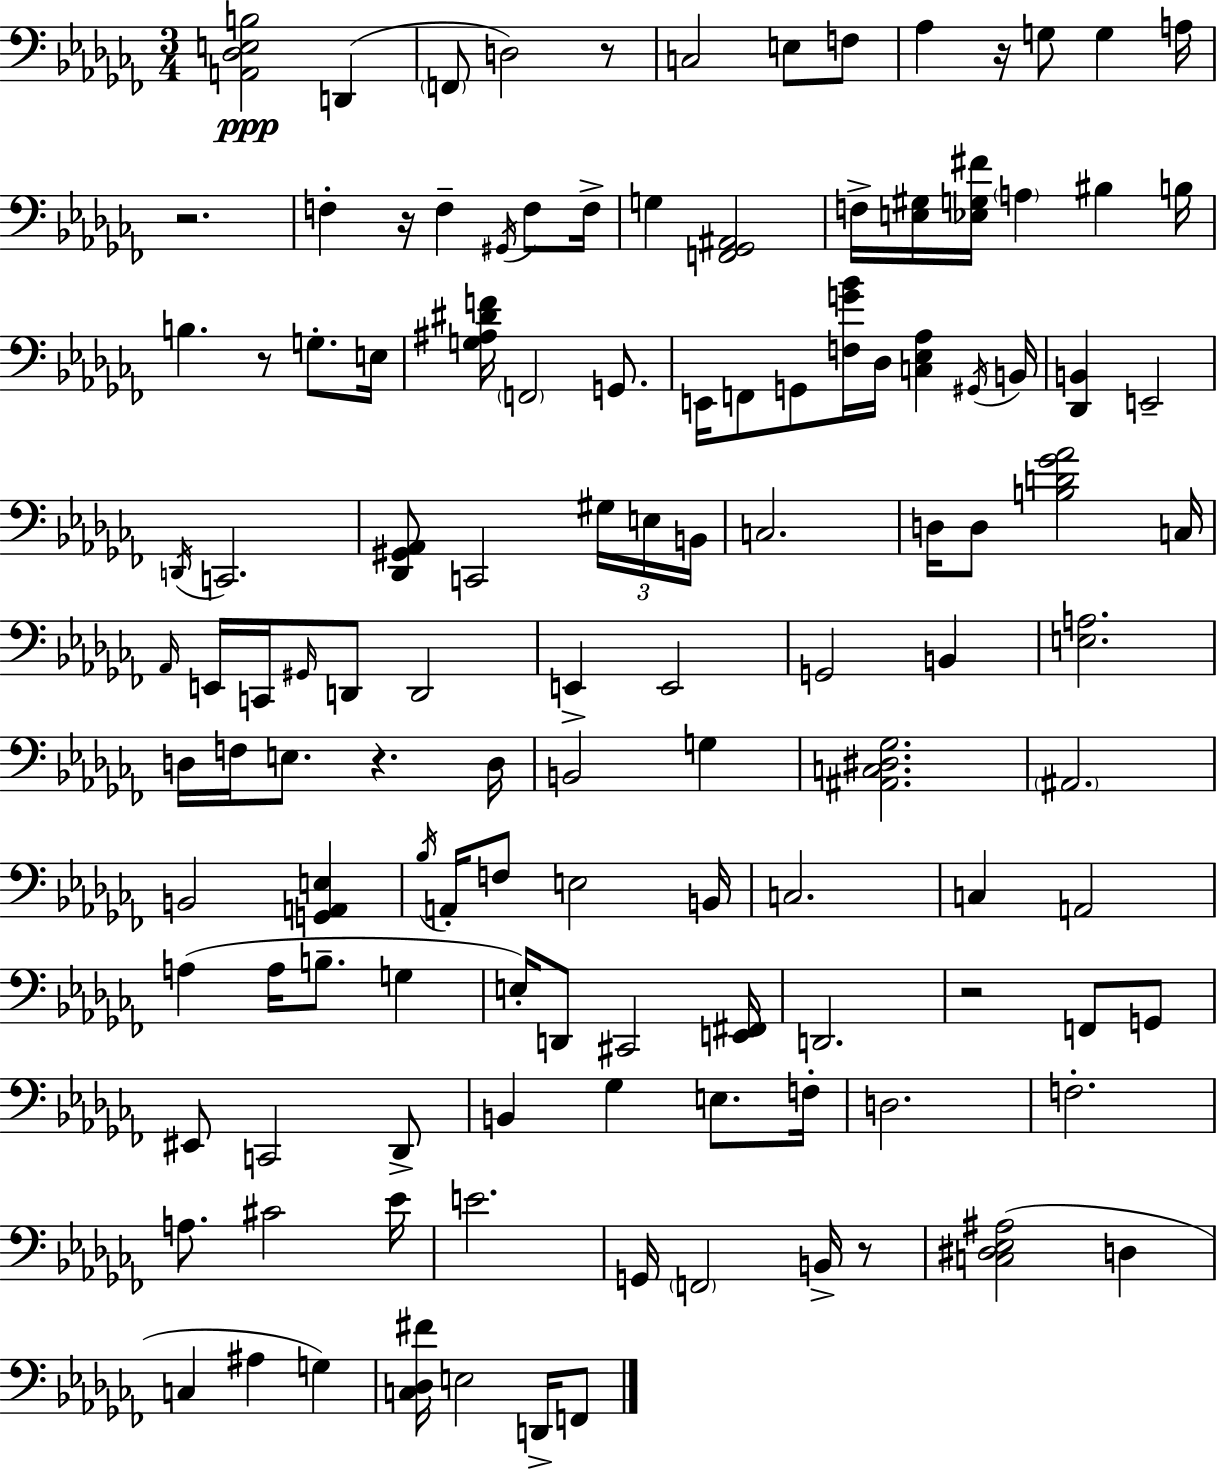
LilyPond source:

{
  \clef bass
  \numericTimeSignature
  \time 3/4
  \key aes \minor
  <a, des e b>2\ppp d,4( | \parenthesize f,8 d2) r8 | c2 e8 f8 | aes4 r16 g8 g4 a16 | \break r2. | f4-. r16 f4-- \acciaccatura { gis,16 } f8 f16-> | g4 <f, ges, ais,>2 | f16-> <e gis>16 <ees g fis'>16 \parenthesize a4 bis4 b16 | \break b4. r8 g8.-. e16 | <g ais dis' f'>16 \parenthesize f,2 g,8. | e,16 f,8 g,8 <f g' bes'>16 des16 <c ees aes>4 \acciaccatura { gis,16 } b,16 | <des, b,>4 e,2-- | \break \acciaccatura { d,16 } c,2. | <des, gis, aes,>8 c,2 \tuplet 3/2 { gis16 e16 b,16 } | c2. | d16 d8 <b d' ges' aes'>2 c16 | \break \grace { aes,16 } e,16 c,16 \grace { gis,16 } d,8 d,2 | e,4-> e,2 | g,2 b,4 | <e a>2. | \break d16 f16 e8. r4. d16 | b,2 g4 | <ais, c dis ges>2. | \parenthesize ais,2. | \break b,2 <g, a, e>4 | \acciaccatura { bes16 } a,16-. f8 e2 b,16 | c2. | c4 a,2 | \break a4( a16 b8.-- g4 | e16-.) d,8 cis,2 <e, fis,>16 | d,2. | r2 f,8 g,8 | \break eis,8 c,2 des,8-> | b,4 ges4 e8. f16-. | d2. | f2.-. | \break a8. cis'2 ees'16 | e'2. | g,16 \parenthesize f,2 b,16-> r8 | <c dis ees ais>2( d4 | \break c4 ais4 g4) | <c des fis'>16 e2 d,16-> f,8 | \bar "|."
}